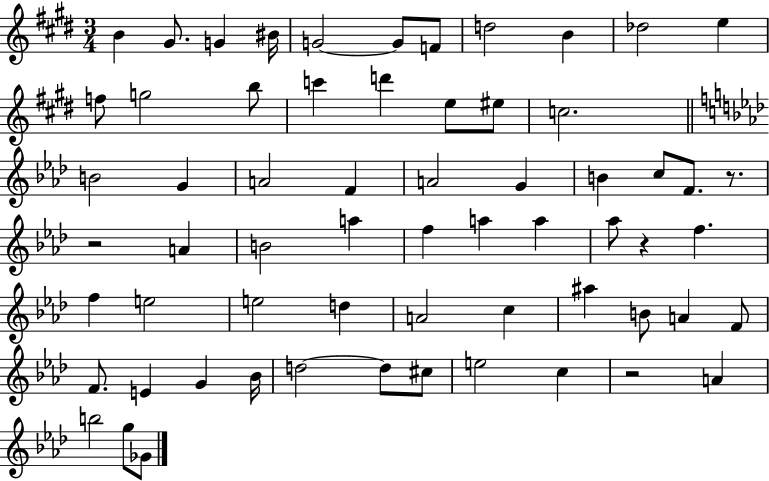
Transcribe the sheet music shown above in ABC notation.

X:1
T:
M:3/4
L:1/8
K:E
B2 G3/2 =G2 ^B/2 | =G4- =G =F | =d4 B2 | _d4 e2 |
=f =g4 b | =c'2 =d'2 e ^e | =c6 ||
K:Ab
=B4 G2 | =A4 F2 | =A4 G2 | =B2 c F3/2 z3/2 |
z4 =A2 | =B4 =a2 | f2 =a2 =a2 | a z2 f3 |
f2 =e4 | =e4 =d2 | =A4 c2 | ^a2 =B =A2 F |
F3/2 =E2 G2 B/2 | =d4- =d ^c | =e4 c2 | z4 =A2 |
=b4 g _G |]